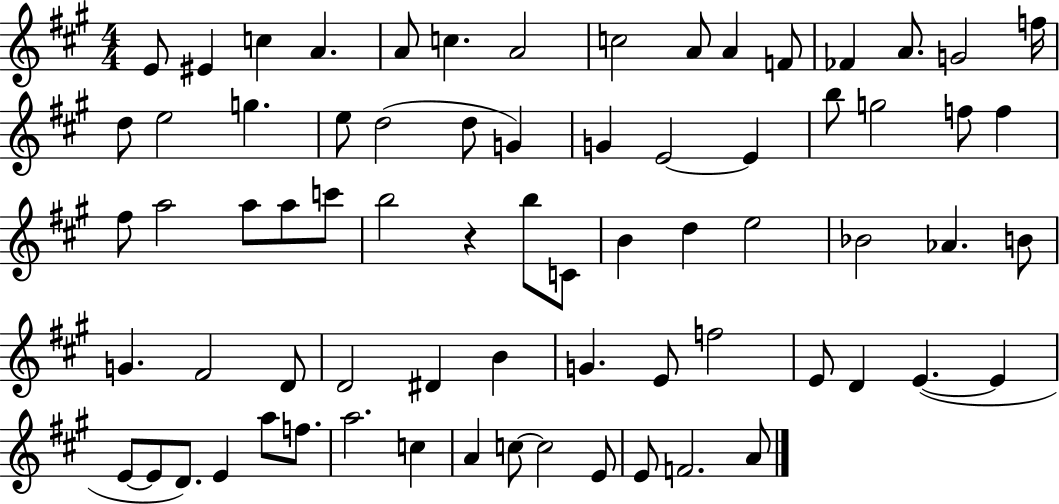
{
  \clef treble
  \numericTimeSignature
  \time 4/4
  \key a \major
  e'8 eis'4 c''4 a'4. | a'8 c''4. a'2 | c''2 a'8 a'4 f'8 | fes'4 a'8. g'2 f''16 | \break d''8 e''2 g''4. | e''8 d''2( d''8 g'4) | g'4 e'2~ e'4 | b''8 g''2 f''8 f''4 | \break fis''8 a''2 a''8 a''8 c'''8 | b''2 r4 b''8 c'8 | b'4 d''4 e''2 | bes'2 aes'4. b'8 | \break g'4. fis'2 d'8 | d'2 dis'4 b'4 | g'4. e'8 f''2 | e'8 d'4 e'4.~( e'4 | \break e'8~ e'8 d'8.) e'4 a''8 f''8. | a''2. c''4 | a'4 c''8~ c''2 e'8 | e'8 f'2. a'8 | \break \bar "|."
}